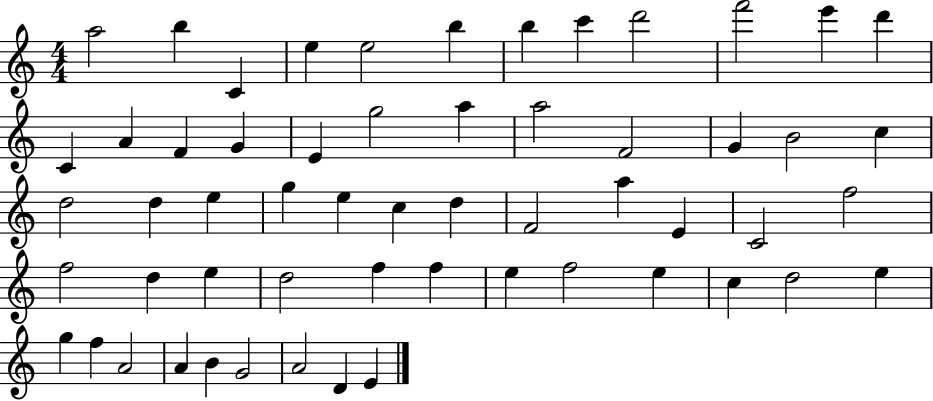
A5/h B5/q C4/q E5/q E5/h B5/q B5/q C6/q D6/h F6/h E6/q D6/q C4/q A4/q F4/q G4/q E4/q G5/h A5/q A5/h F4/h G4/q B4/h C5/q D5/h D5/q E5/q G5/q E5/q C5/q D5/q F4/h A5/q E4/q C4/h F5/h F5/h D5/q E5/q D5/h F5/q F5/q E5/q F5/h E5/q C5/q D5/h E5/q G5/q F5/q A4/h A4/q B4/q G4/h A4/h D4/q E4/q